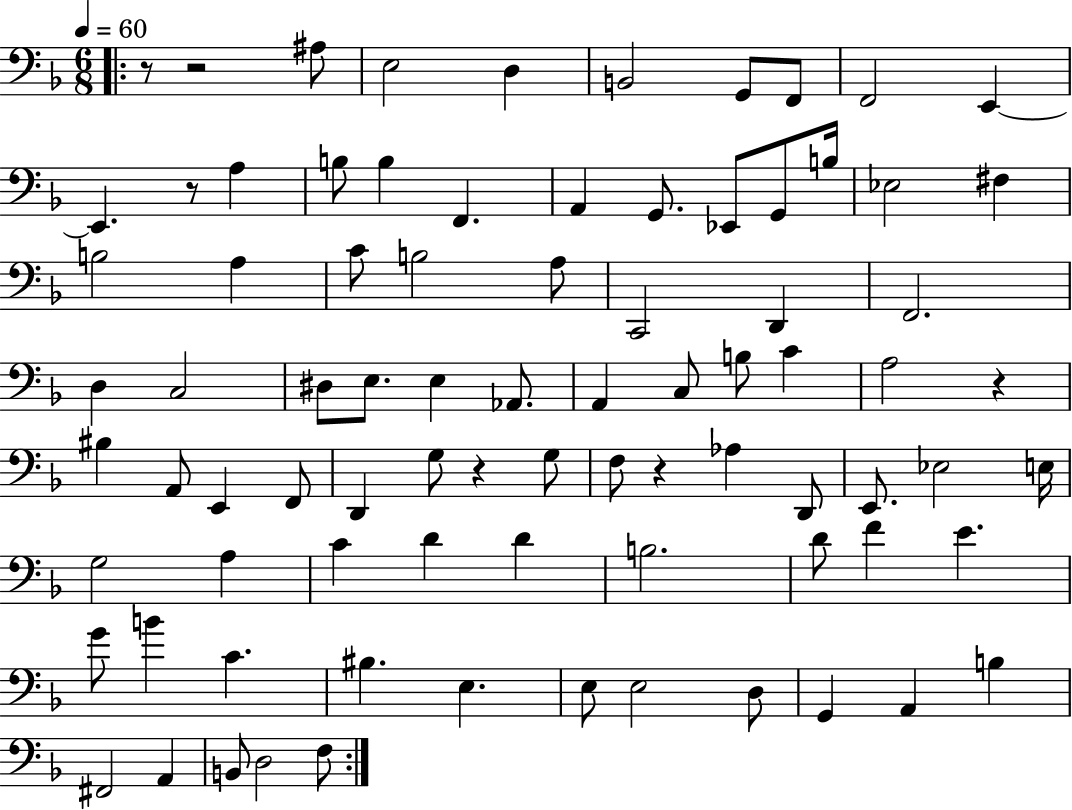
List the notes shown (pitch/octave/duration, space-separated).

R/e R/h A#3/e E3/h D3/q B2/h G2/e F2/e F2/h E2/q E2/q. R/e A3/q B3/e B3/q F2/q. A2/q G2/e. Eb2/e G2/e B3/s Eb3/h F#3/q B3/h A3/q C4/e B3/h A3/e C2/h D2/q F2/h. D3/q C3/h D#3/e E3/e. E3/q Ab2/e. A2/q C3/e B3/e C4/q A3/h R/q B#3/q A2/e E2/q F2/e D2/q G3/e R/q G3/e F3/e R/q Ab3/q D2/e E2/e. Eb3/h E3/s G3/h A3/q C4/q D4/q D4/q B3/h. D4/e F4/q E4/q. G4/e B4/q C4/q. B#3/q. E3/q. E3/e E3/h D3/e G2/q A2/q B3/q F#2/h A2/q B2/e D3/h F3/e